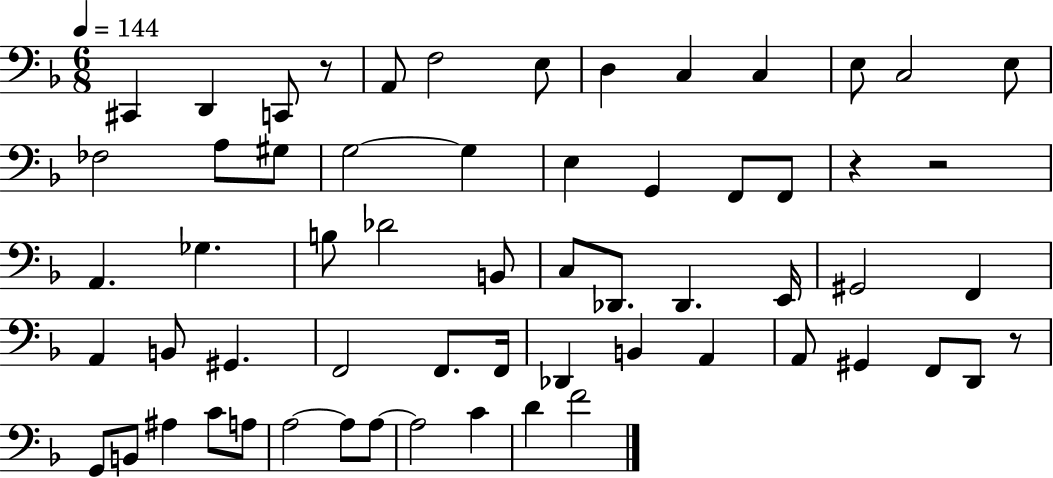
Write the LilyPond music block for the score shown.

{
  \clef bass
  \numericTimeSignature
  \time 6/8
  \key f \major
  \tempo 4 = 144
  cis,4 d,4 c,8 r8 | a,8 f2 e8 | d4 c4 c4 | e8 c2 e8 | \break fes2 a8 gis8 | g2~ g4 | e4 g,4 f,8 f,8 | r4 r2 | \break a,4. ges4. | b8 des'2 b,8 | c8 des,8. des,4. e,16 | gis,2 f,4 | \break a,4 b,8 gis,4. | f,2 f,8. f,16 | des,4 b,4 a,4 | a,8 gis,4 f,8 d,8 r8 | \break g,8 b,8 ais4 c'8 a8 | a2~ a8 a8~ | a2 c'4 | d'4 f'2 | \break \bar "|."
}